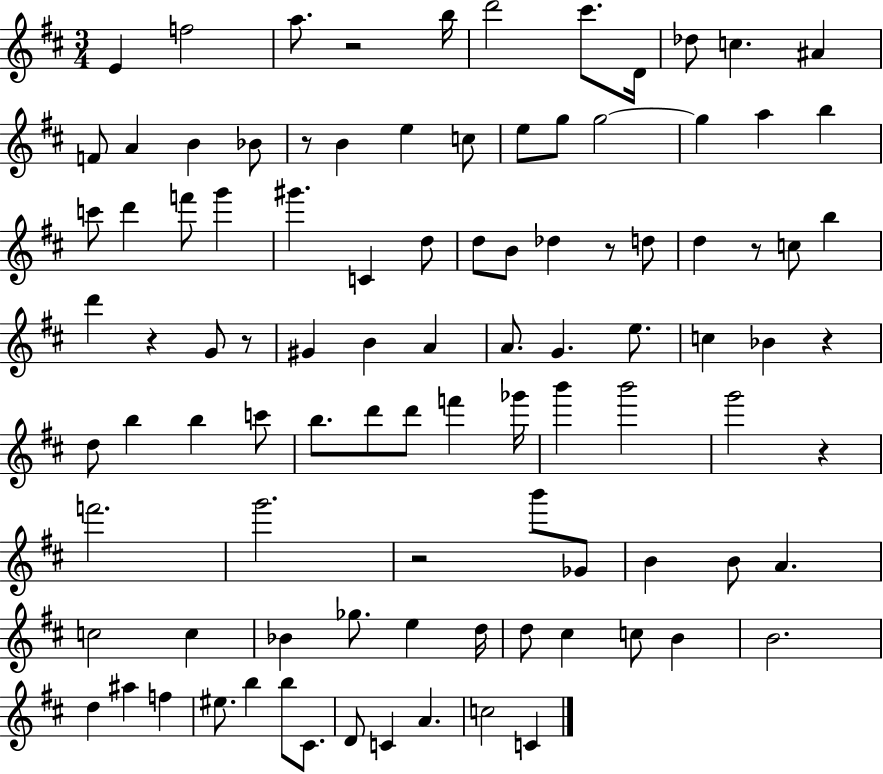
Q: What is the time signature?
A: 3/4